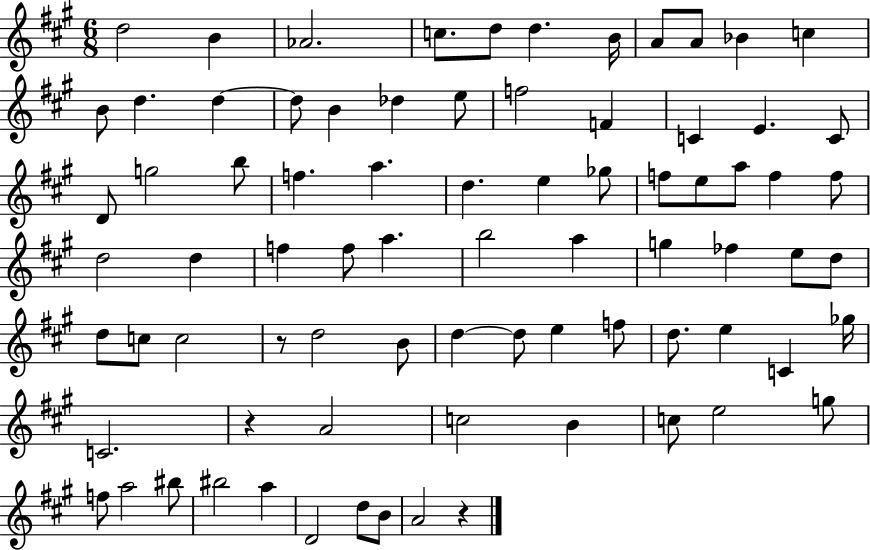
D5/h B4/q Ab4/h. C5/e. D5/e D5/q. B4/s A4/e A4/e Bb4/q C5/q B4/e D5/q. D5/q D5/e B4/q Db5/q E5/e F5/h F4/q C4/q E4/q. C4/e D4/e G5/h B5/e F5/q. A5/q. D5/q. E5/q Gb5/e F5/e E5/e A5/e F5/q F5/e D5/h D5/q F5/q F5/e A5/q. B5/h A5/q G5/q Fb5/q E5/e D5/e D5/e C5/e C5/h R/e D5/h B4/e D5/q D5/e E5/q F5/e D5/e. E5/q C4/q Gb5/s C4/h. R/q A4/h C5/h B4/q C5/e E5/h G5/e F5/e A5/h B#5/e B#5/h A5/q D4/h D5/e B4/e A4/h R/q